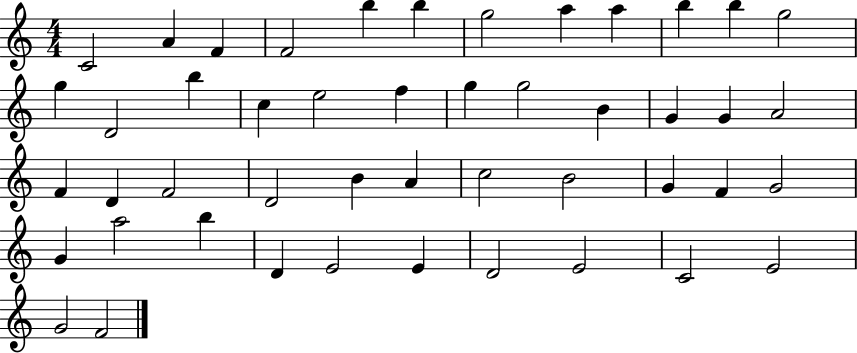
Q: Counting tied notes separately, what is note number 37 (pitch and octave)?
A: A5